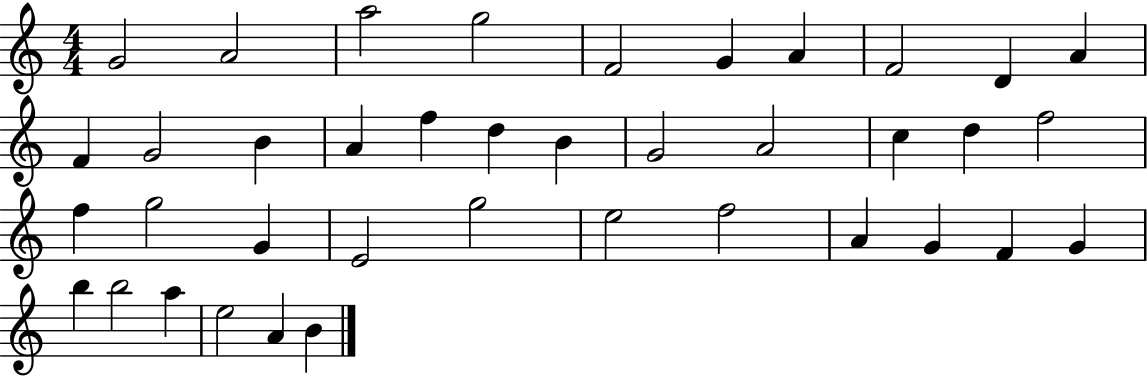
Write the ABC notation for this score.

X:1
T:
M:4/4
L:1/8
K:C
G4 A4 | a4 g4 | F4 G2 A2 | F4 D2 A2 |
F2 G4 B2 | A2 f2 d2 B2 | G4 A4 | c2 d2 f4 |
f2 g4 G2 | E4 g4 | e4 f4 | A2 G2 F2 G2 |
b2 b4 a2 | e4 A2 B2 |]